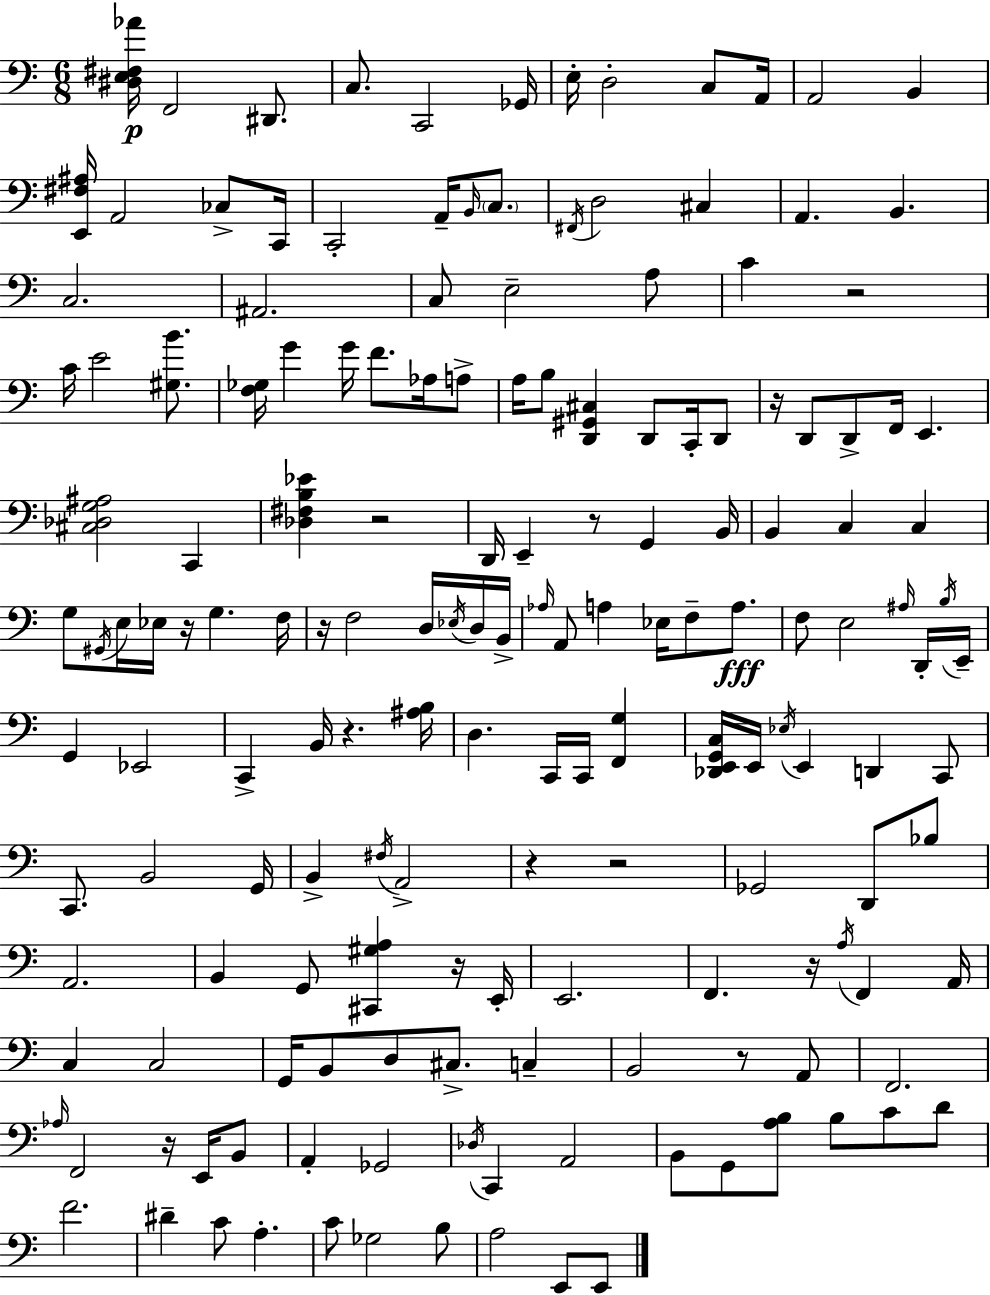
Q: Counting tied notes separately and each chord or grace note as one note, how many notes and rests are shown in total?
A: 165